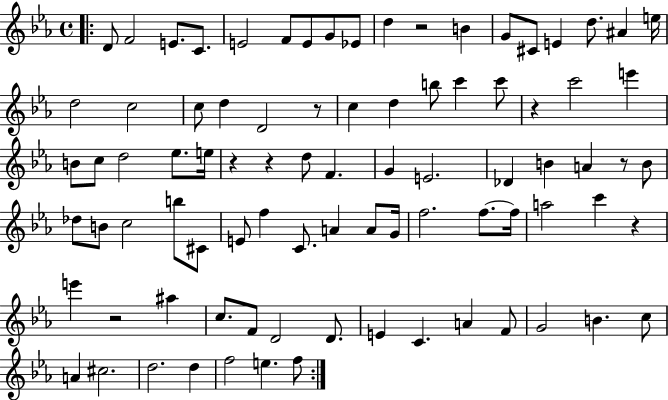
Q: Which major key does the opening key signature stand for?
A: Eb major